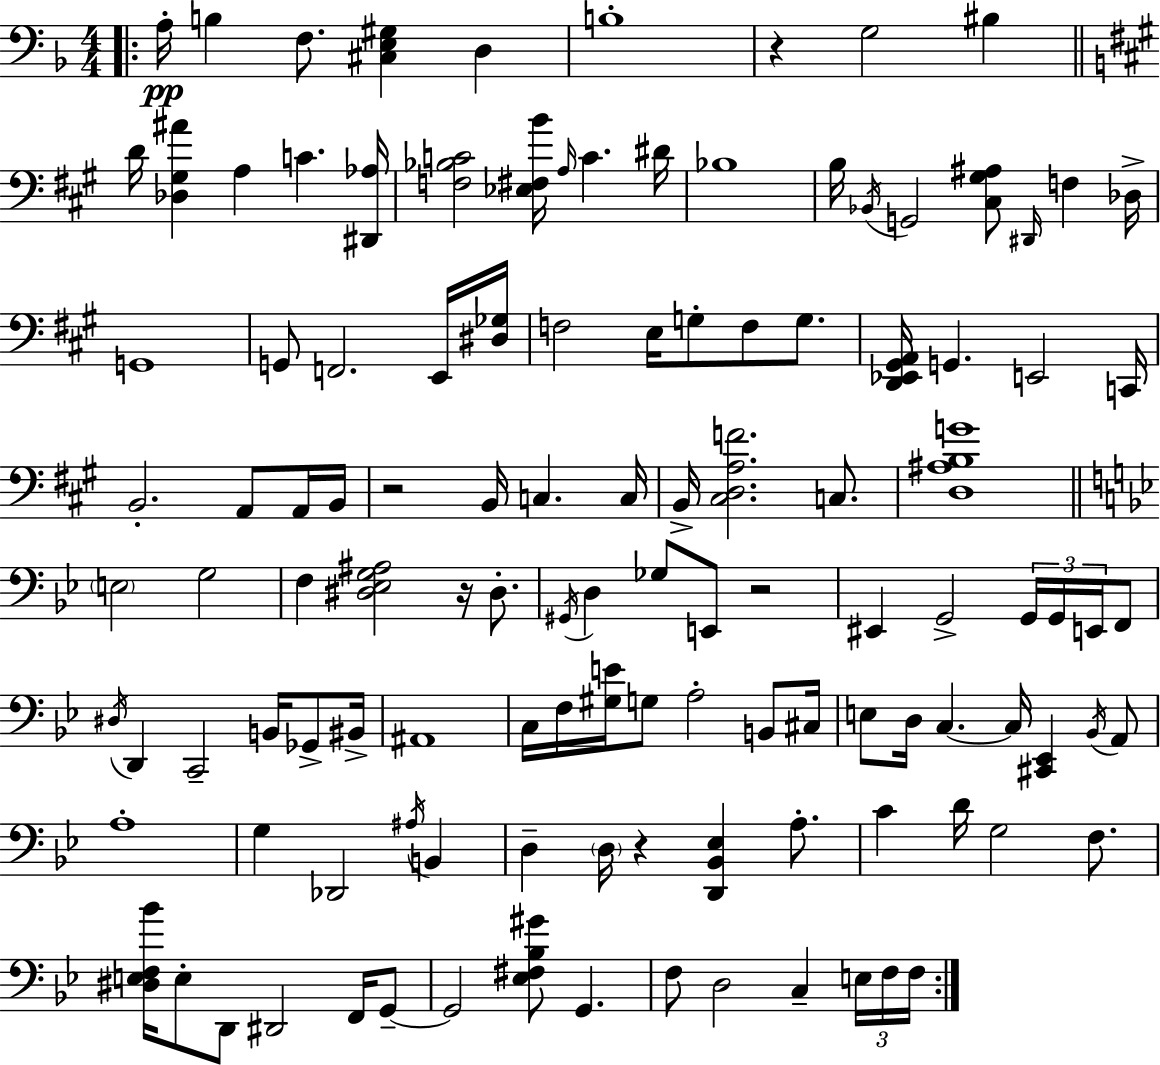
A3/s B3/q F3/e. [C#3,E3,G#3]/q D3/q B3/w R/q G3/h B#3/q D4/s [Db3,G#3,A#4]/q A3/q C4/q. [D#2,Ab3]/s [F3,Bb3,C4]/h [Eb3,F#3,B4]/s {A3/s} C4/q. D#4/s Bb3/w B3/s {Bb2/s} G2/h [C#3,G#3,A#3]/e {D#2/s} F3/q Db3/s G2/w G2/e F2/h. E2/s [D#3,Gb3]/s F3/h E3/s G3/e F3/e G3/e. [D2,Eb2,G#2,A2]/s G2/q. E2/h C2/s B2/h. A2/e A2/s B2/s R/h B2/s C3/q. C3/s B2/s [C#3,D3,A3,F4]/h. C3/e. [D3,A#3,B3,G4]/w E3/h G3/h F3/q [D#3,Eb3,G3,A#3]/h R/s D#3/e. {G#2/s} D3/q Gb3/e E2/e R/h E#2/q G2/h 3(G2/s G2/s E2/s) F2/e {D#3/s} D2/q C2/h B2/s Gb2/e B#2/s A#2/w C3/s F3/s [G#3,E4]/s G3/e A3/h B2/e C#3/s E3/e D3/s C3/q. C3/s [C#2,Eb2]/q {Bb2/s} A2/e A3/w G3/q Db2/h {A#3/s} B2/q D3/q D3/s R/q [D2,Bb2,Eb3]/q A3/e. C4/q D4/s G3/h F3/e. [D#3,E3,F3,Bb4]/s E3/e D2/e D#2/h F2/s G2/e G2/h [Eb3,F#3,Bb3,G#4]/e G2/q. F3/e D3/h C3/q 3(E3/s F3/s F3/s)